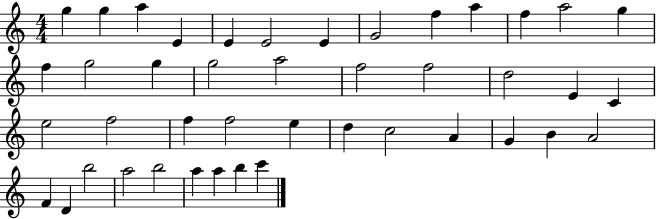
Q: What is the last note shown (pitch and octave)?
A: C6